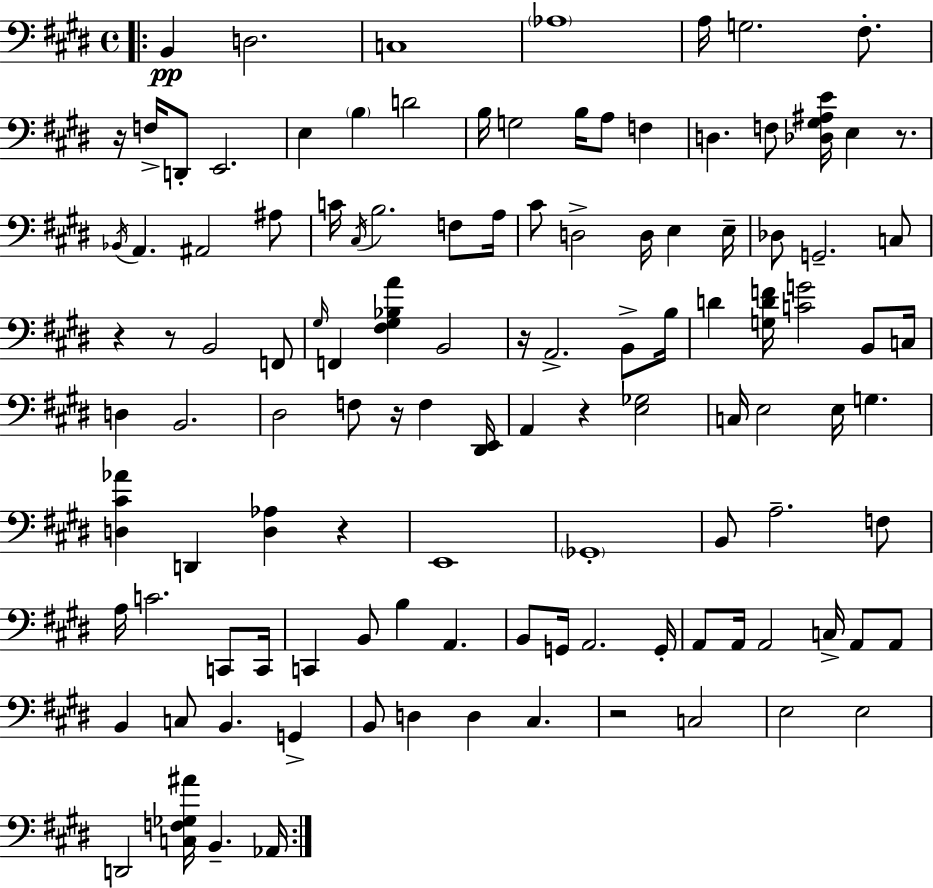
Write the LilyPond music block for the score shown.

{
  \clef bass
  \time 4/4
  \defaultTimeSignature
  \key e \major
  \repeat volta 2 { \bar ".|:" b,4\pp d2. | c1 | \parenthesize aes1 | a16 g2. fis8.-. | \break r16 f16-> d,8-. e,2. | e4 \parenthesize b4 d'2 | b16 g2 b16 a8 f4 | d4. f8 <des gis ais e'>16 e4 r8. | \break \acciaccatura { bes,16 } a,4. ais,2 ais8 | c'16 \acciaccatura { cis16 } b2. f8 a16 | cis'8 d2-> d16 e4 e16-- | des8 g,2.-- c8 | \break r4 r8 b,2 f,8 | \grace { gis16 } f,4 <fis gis bes a'>4 b,2 | r16 a,2.-> b,8-> b16 | d'4 <g d' f'>16 <c' g'>2 b,8 c16 | \break d4 b,2. | dis2 f8 r16 f4 <dis, e,>16 | a,4 r4 <e ges>2 | c16 e2 e16 g4. | \break <d cis' aes'>4 d,4 <d aes>4 r4 | e,1 | \parenthesize ges,1-. | b,8 a2.-- f8 | \break a16 c'2. c,8 c,16 | c,4 b,8 b4 a,4. | b,8 g,16 a,2. g,16-. | a,8 a,16 a,2 c16-> a,8 a,8 | \break b,4 c8 b,4. g,4-> | b,8 d4 d4 cis4. | r2 c2 | e2 e2 | \break d,2 <c f ges ais'>16 b,4.-- aes,16 | }
}